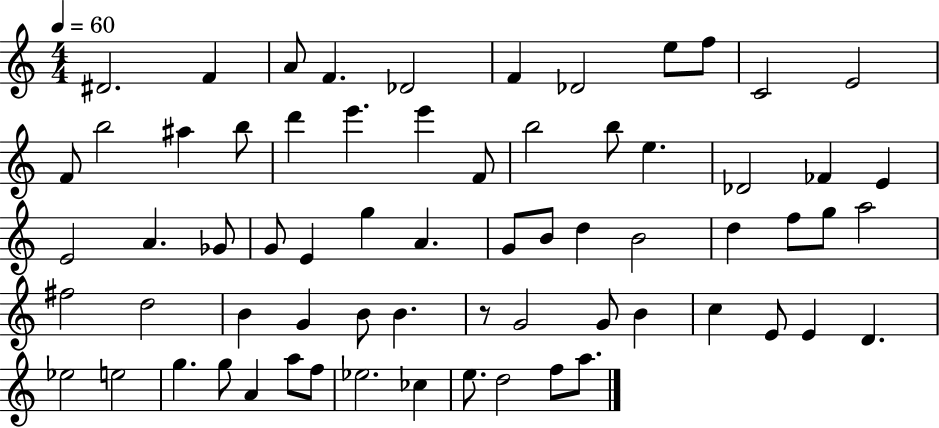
X:1
T:
M:4/4
L:1/8
Q:1/4=60
K:C
^D6 F2 | A F3 _D4 | F2 _D4 e f | C4 E4 |
F b4 ^a2 b | d'2 e'3 e'2 F | b4 b e3 | _D4 _F2 E2 |
E4 A3 _G | G E2 g2 A3 | G B d2 B4 | d2 f g a4 |
^f4 d4 | B2 G2 B B3 | z G4 G B2 | c2 E E2 D3 |
_e4 =e4 | g3 g A2 a f | _e6 _c2 | e3/2 d4 f a3/2 |]